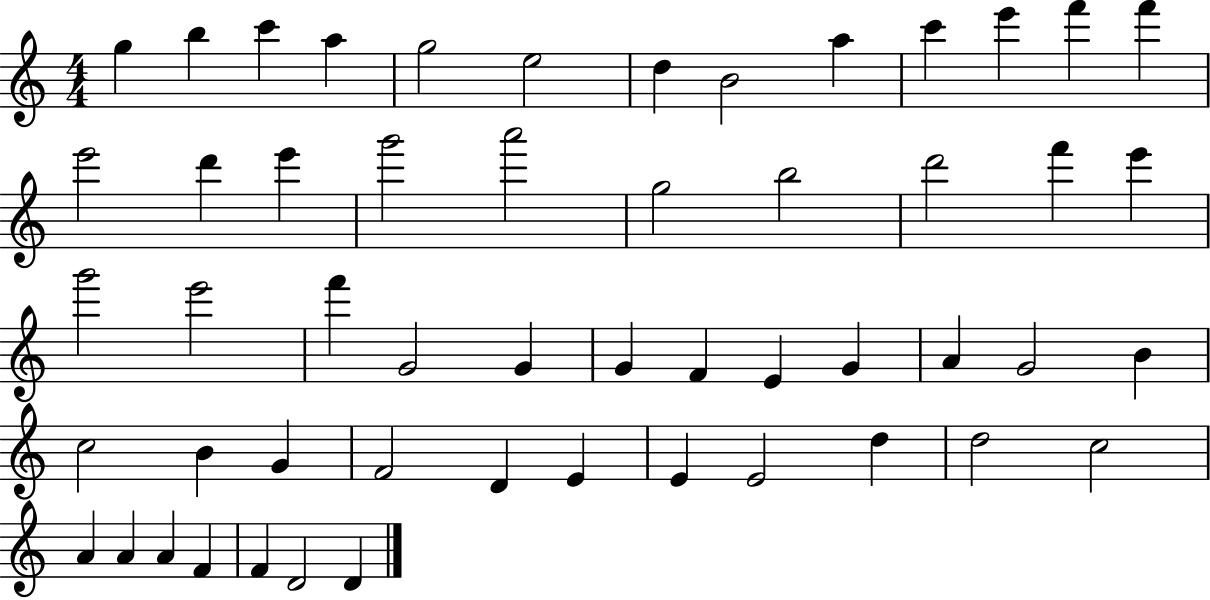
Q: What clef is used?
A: treble